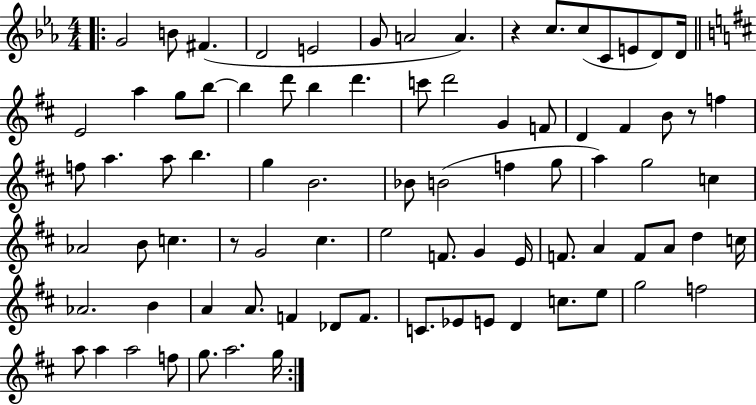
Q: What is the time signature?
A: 4/4